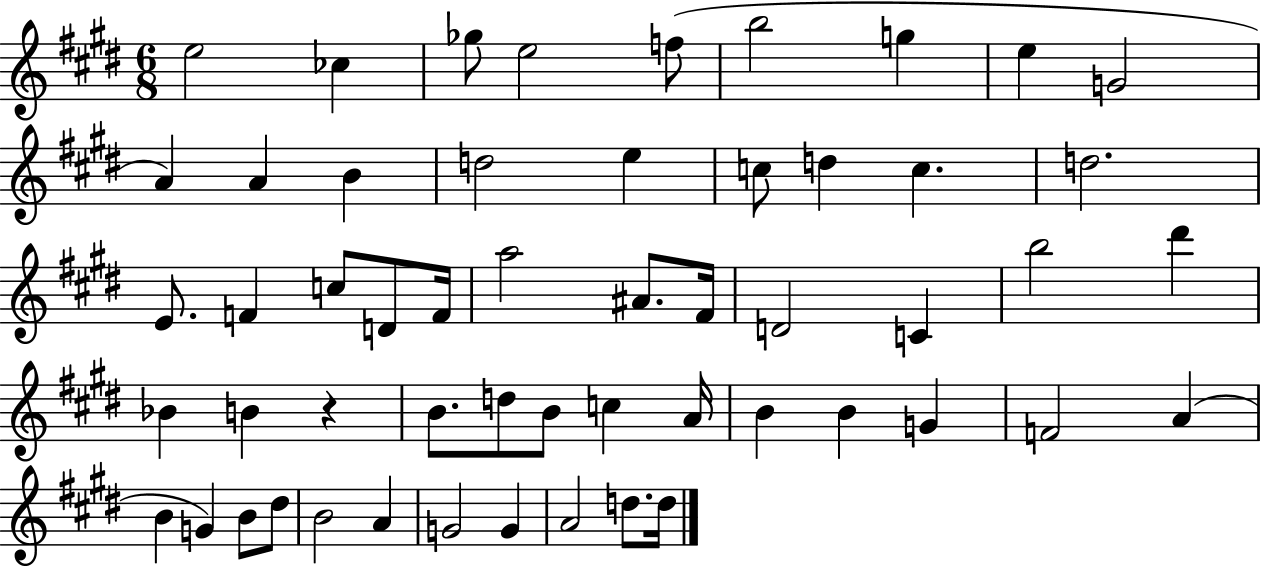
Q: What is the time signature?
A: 6/8